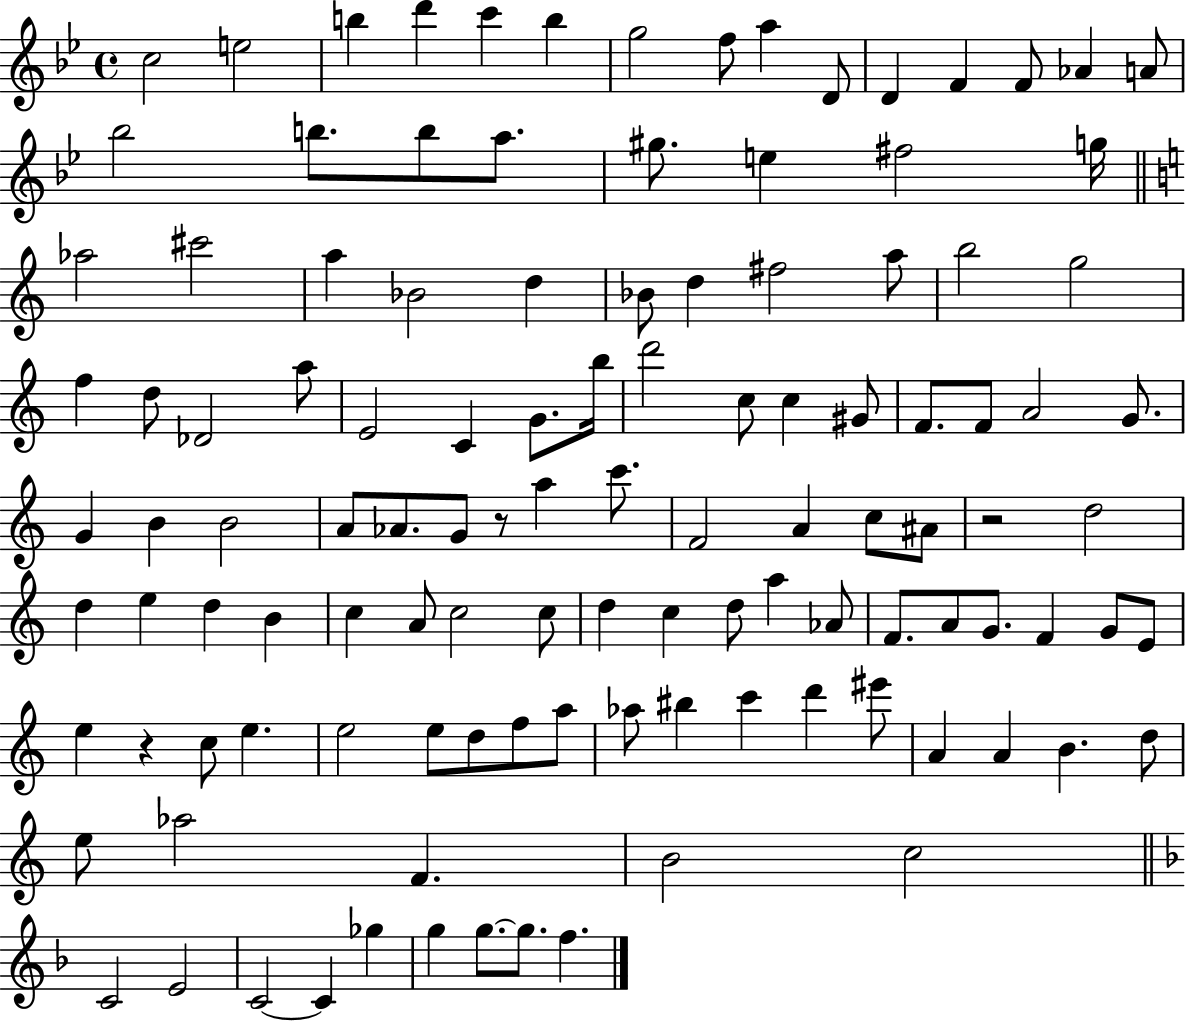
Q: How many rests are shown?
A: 3